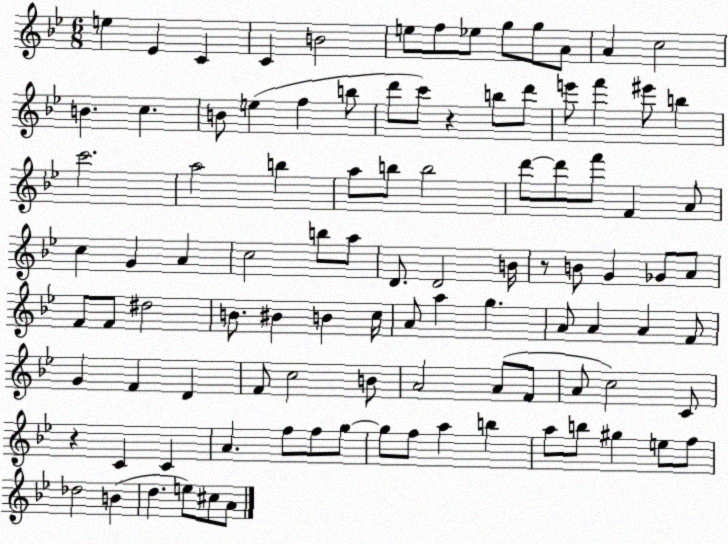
X:1
T:
M:6/8
L:1/8
K:Bb
=e2 _E2 C2 | C2 =B4 | =e f _e g g A | A2 c4 |
=B3 c3 | =B (=e2 f2 =b | d' c') z2 =b d' | =e' f'2 ^e' =b2 |
c'6 | a4 =b2 | a =b =b4 | d'- d' f' F2 A |
c2 G2 A2 | c4 =b a | D3/2 D4 =B/2 | z =B G2 _G A |
F F ^d4 | =B3/2 ^B2 =B2 c/2 | A a2 g3 | A A2 A2 F |
G2 F2 D2 | F c4 =B | A4 (A F | A c4) C |
z2 C2 C2 | A3 f f g- | g f a2 =b2 | a =b ^g2 =e f |
_d4 (=B2 | d3 =e) ^c A |]